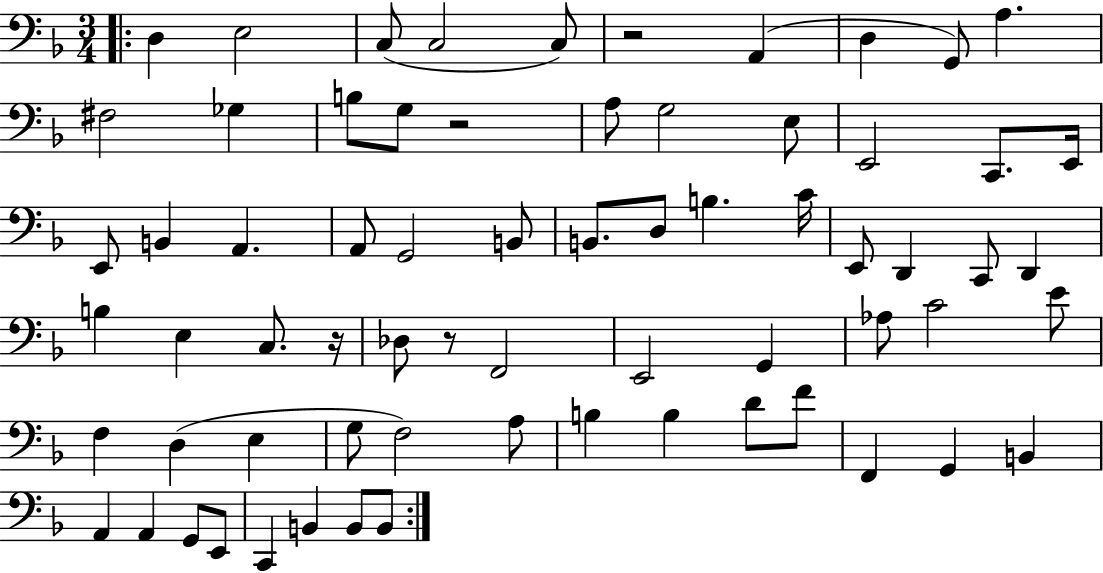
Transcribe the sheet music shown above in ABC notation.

X:1
T:
M:3/4
L:1/8
K:F clef=bass
|: D,2 E,4 | (C, C,4 C,) | z4 (A,,2 | D,2 G,,) A,3 |
^F,4 _G,2 | =B, G, z4 | A, G,4 E, | E,,4 C,,3/2 E,,/2 |
E,, =B,,2 A,,3 | A,, G,,4 =B,, | =B,,3/2 D, =B,3 C/2 | E,, D,,2 C,, D,,2 |
=B,2 E,2 C,3/2 z/2 | _D, z F,,4 | E,,4 G,,2 | _A, C4 E |
F,2 (D,2 E,2 | G, F,4) A, | =B,2 =B,2 D F | F,,2 G,,2 =B,,2 |
A,,2 A,,2 G,, E,, | C,,2 =B,,2 =B,, =B,, :|